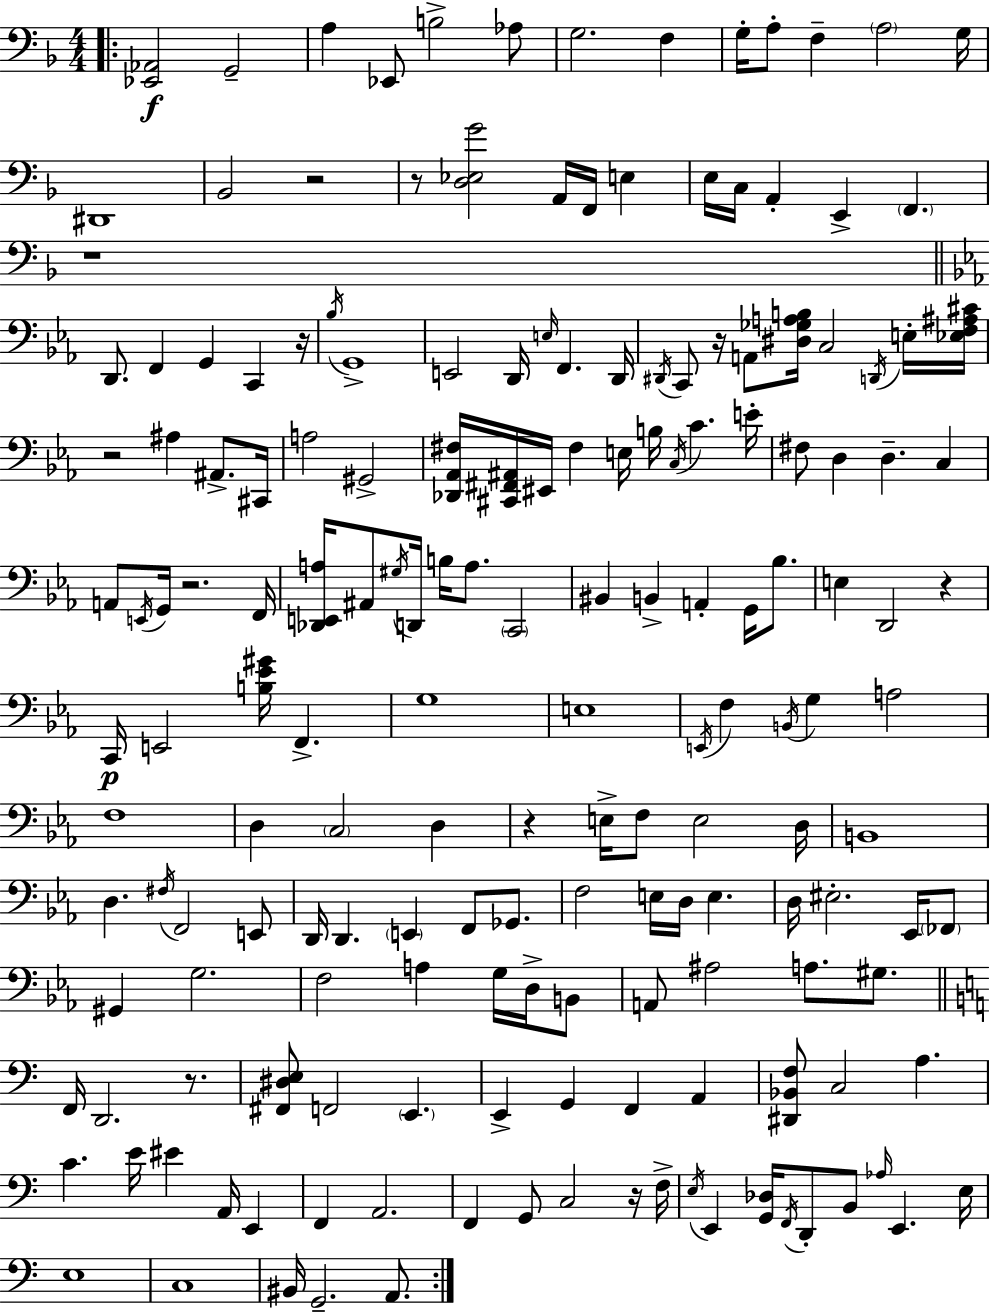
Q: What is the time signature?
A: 4/4